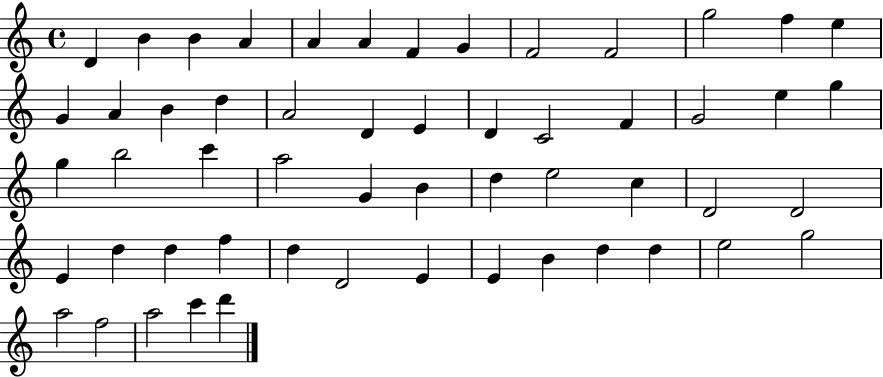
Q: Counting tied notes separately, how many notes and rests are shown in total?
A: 55